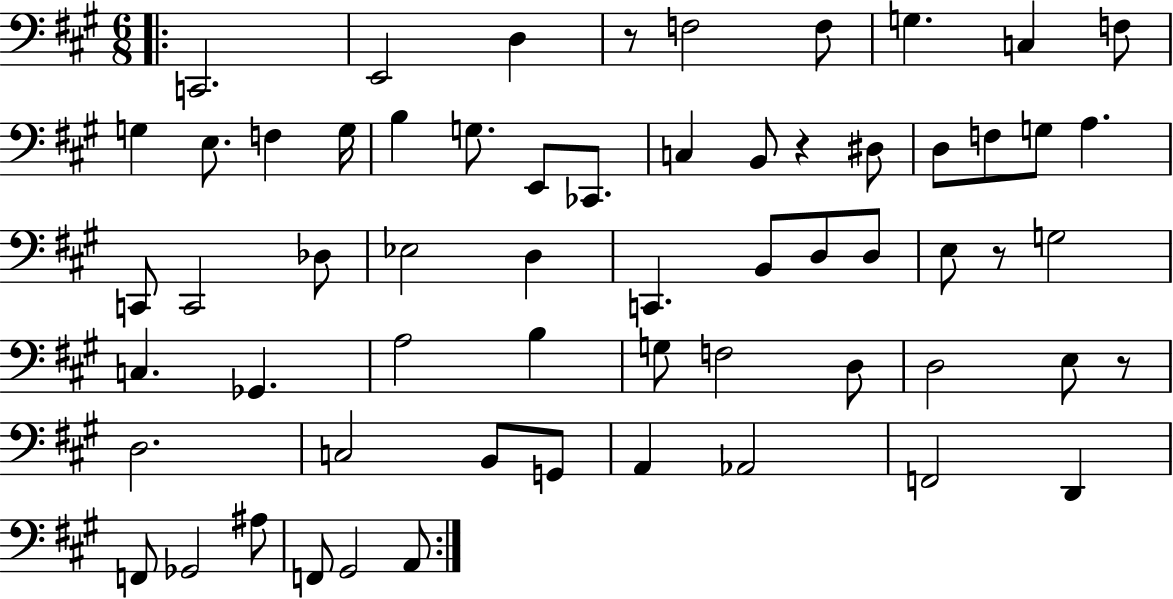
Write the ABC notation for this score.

X:1
T:
M:6/8
L:1/8
K:A clef=bass
|: =C,,6 | E,,4 D,2 | z =F,4 =F, | =G,3 =C,2 =F, |
=G,2 E,3/2 =F,2 =G,/2 | B,2 =G,3/2 E,, _C,,3/2 | =C,2 B,, z2 ^D, | D, =F, =G, A,3 |
=C,, =C,,4 _D, | _E,4 D,2 | =C,,3 B,, D, D, | E, z =G,4 |
=C,3 _G,,3 | A,4 B,2 | =G, =F,4 D, | D,4 E, z |
D,6 | =C,4 B,, =G,, | A,,2 _A,,4 | =F,,4 D,,2 |
=F,, _G,,4 ^A, | =F,, G,,4 A,, :|